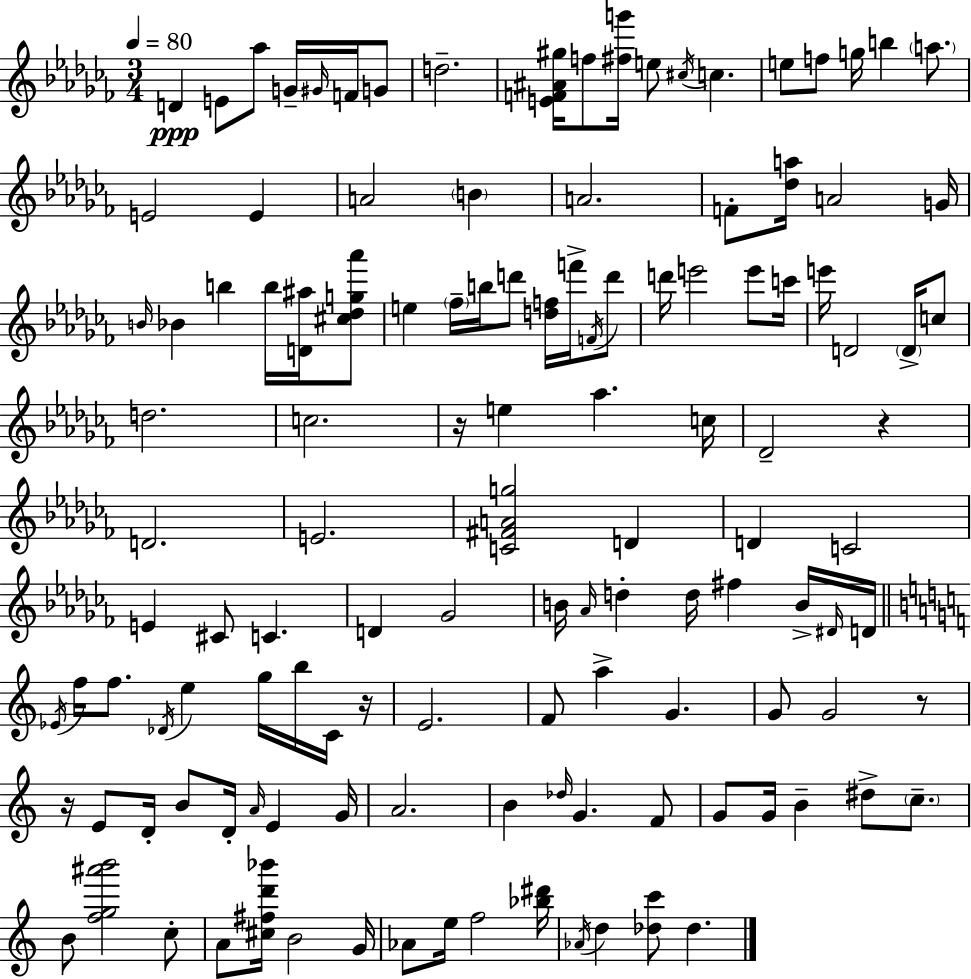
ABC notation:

X:1
T:
M:3/4
L:1/8
Q:1/4=80
K:Abm
!ppp!=D2 =E a !tenuto!=G/2 {^G/2} =F/2 =G | !tenuto!=d6 | [=E=F^A^g]/2 =f [^f=g']/2 =e {/^c/2} =c3 | =e =f =g/2 =b2 =a3/2 |
=E4 =E2 | =A4 =B2 | =A6 | .=F [d=a]/2 =A4 =G/2 |
{=B/2} _B2 =b2 =b/2 [=D^a]/2 [^c_d=g_a'] | =e2 !tenuto!f/2 =b/2 =d' [=d=f]/2 !accent!=f'/2 {/=F/2} =d' | =d'/2 =e'4 =e' =c'/2 | =e'/2 =D4 !accent!=D/2 =c |
=d6 | =c6 | z/2 =e2 a3 =c/2 | !tenuto!D4 z2 |
=D6 | =E6 | [=C^F=A=g]4 =D2 | =D2 =C4 |
=E2 ^C =C3 | =D2 G4 | =B/2 {A/2} .=d2 =d/2 ^f2 !accent!=B/2 {^D/2} =D/2 ||
K:C
{/_E/2} f/2 f3/2 {/_D/2} =e2 g/2 b/2 C/2 z/2 | E6 | F !accent!a2 G3 | G G4 z |
z/2 E .D/2 B .D/2 {A/2} E2 G/2 | A6 | B2 {_d/2} G3 F | G G/2 !tenuto!B2 !accent!^d !tenuto!c3/2 |
B [fg^a'b']4 .c | A [^c^fd'_b']/2 =B4 G/2 | _A e/2 f4 [_b^d']/2 | {/_A/2} d2 [_dc'] _d3 |]